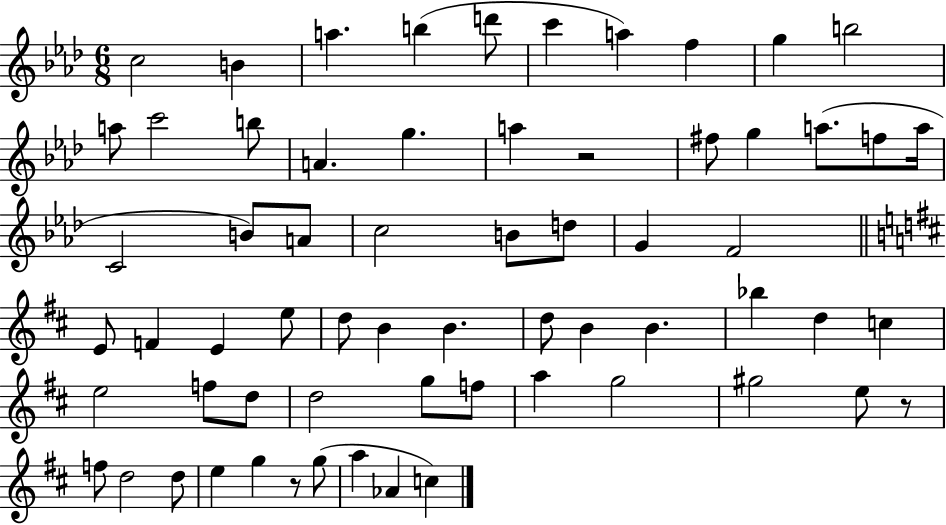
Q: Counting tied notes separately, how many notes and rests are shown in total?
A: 64